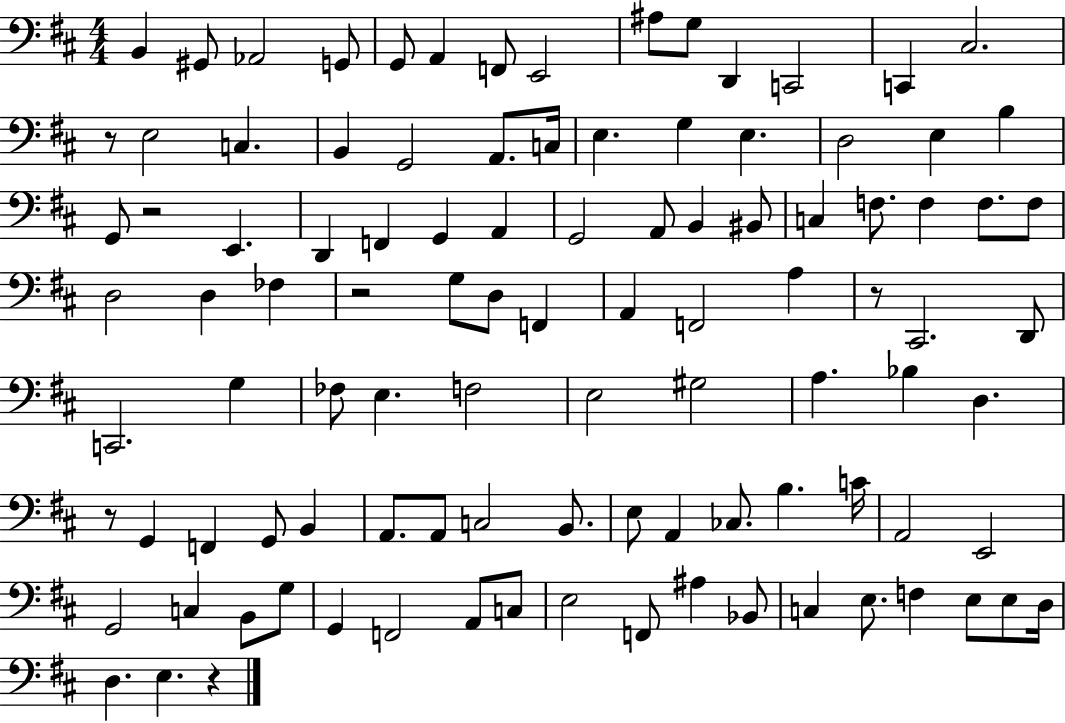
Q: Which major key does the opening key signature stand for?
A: D major